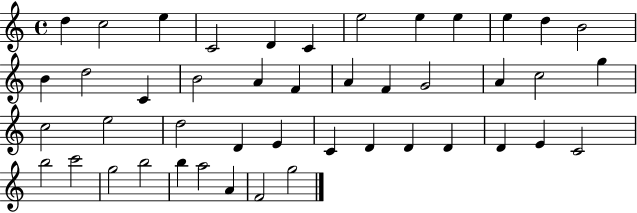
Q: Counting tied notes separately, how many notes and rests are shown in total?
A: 45